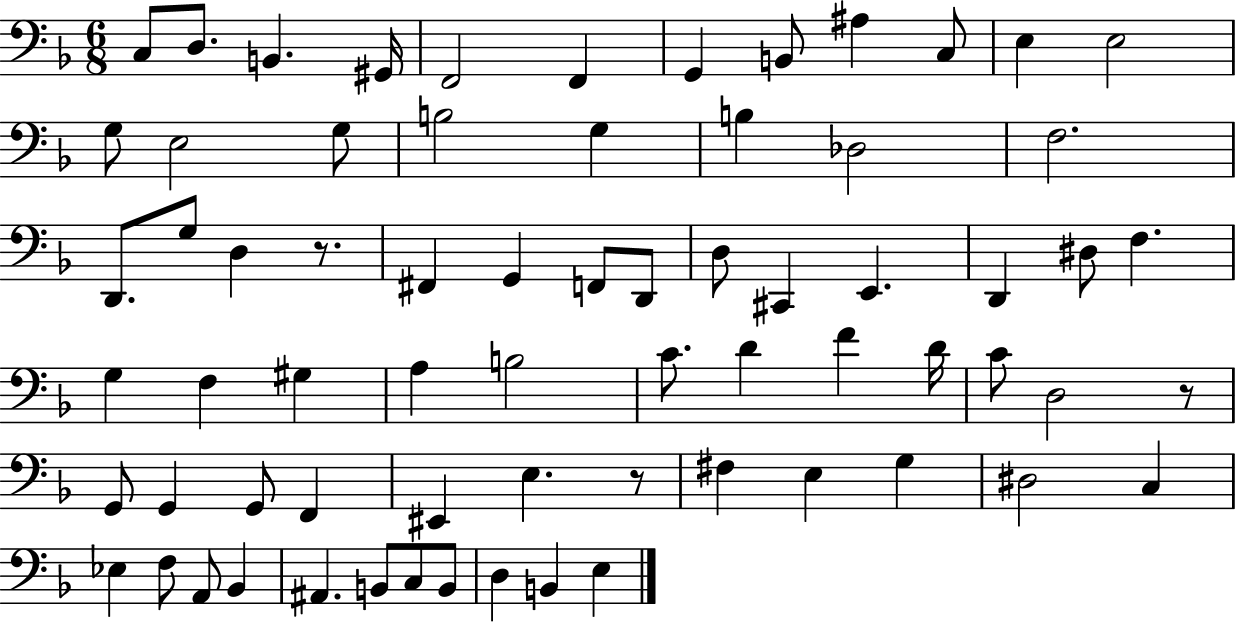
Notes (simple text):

C3/e D3/e. B2/q. G#2/s F2/h F2/q G2/q B2/e A#3/q C3/e E3/q E3/h G3/e E3/h G3/e B3/h G3/q B3/q Db3/h F3/h. D2/e. G3/e D3/q R/e. F#2/q G2/q F2/e D2/e D3/e C#2/q E2/q. D2/q D#3/e F3/q. G3/q F3/q G#3/q A3/q B3/h C4/e. D4/q F4/q D4/s C4/e D3/h R/e G2/e G2/q G2/e F2/q E#2/q E3/q. R/e F#3/q E3/q G3/q D#3/h C3/q Eb3/q F3/e A2/e Bb2/q A#2/q. B2/e C3/e B2/e D3/q B2/q E3/q